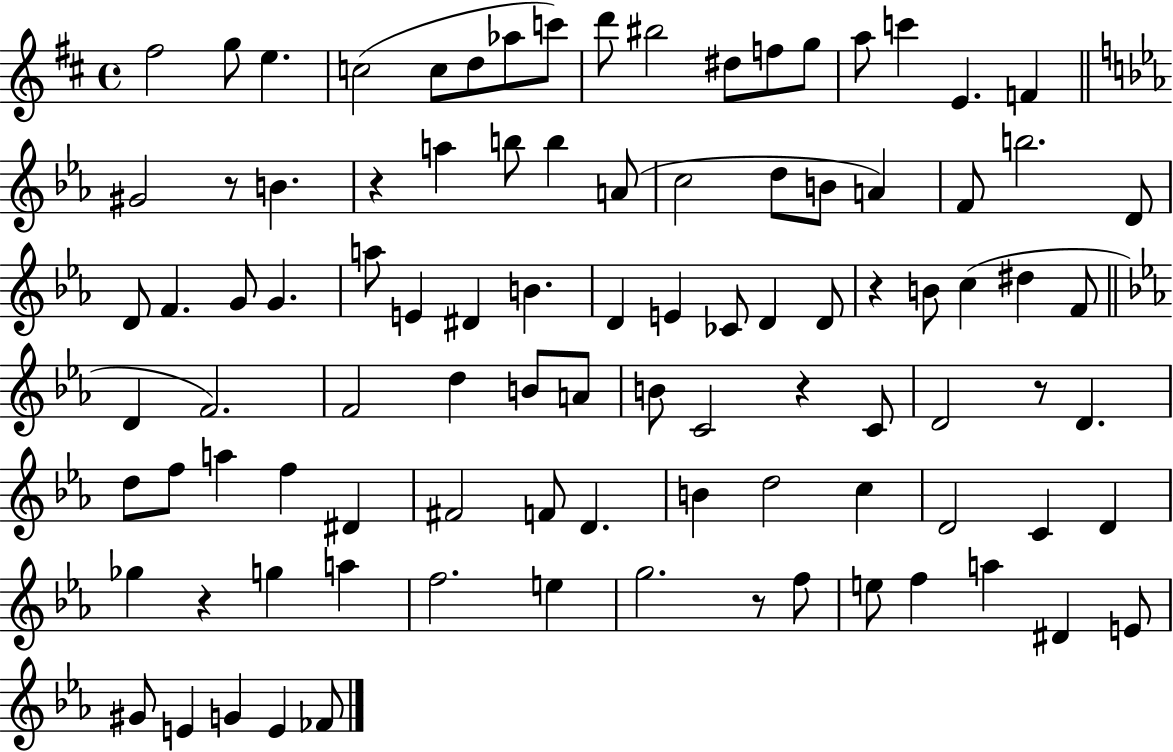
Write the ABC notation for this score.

X:1
T:
M:C
L:1/8
K:D
f4 g e3 | (=c4 =c d _a =c') | d' ^b4 ^d =f g | a =c'2 E3 =F2 ||
K:Cm
^G4 z =B3 | z2 =a2 =b =b2 (=A | c4 d =B =A2) | F =b6 D |
D F3 G G3 | =a =E2 ^D2 =B3 | D2 =E2 _C D2 D | z2 =B (c2 ^d2 F ||
K:Cm
D2 F6) | F4 d2 =B =A | =B C4 z2 C | D4 z D3 |
d f =a2 f2 ^D2 | ^F4 =F D3 | =B2 d4 c2 | D4 C2 D2 |
_g2 z2 =g2 =a2 | f6 =e2 | g6 z f | =e f2 =a2 ^D2 =E |
^G =E2 =G2 =E2 _F |]